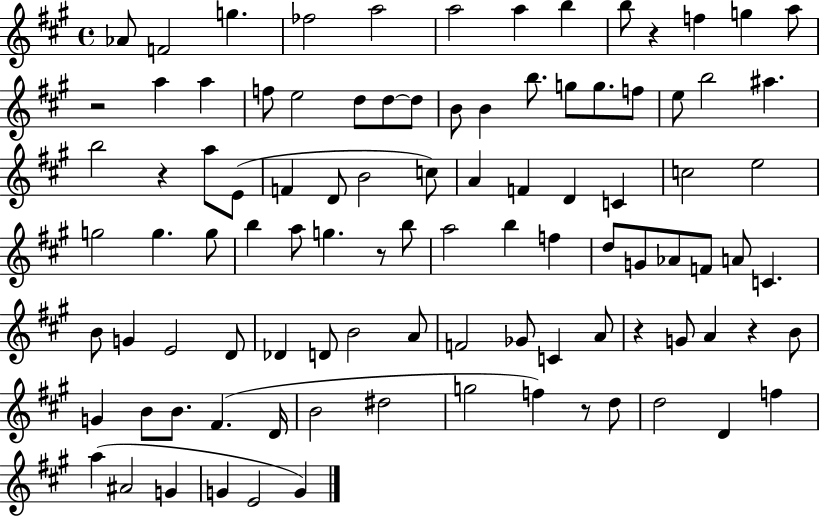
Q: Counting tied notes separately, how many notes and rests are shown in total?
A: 98